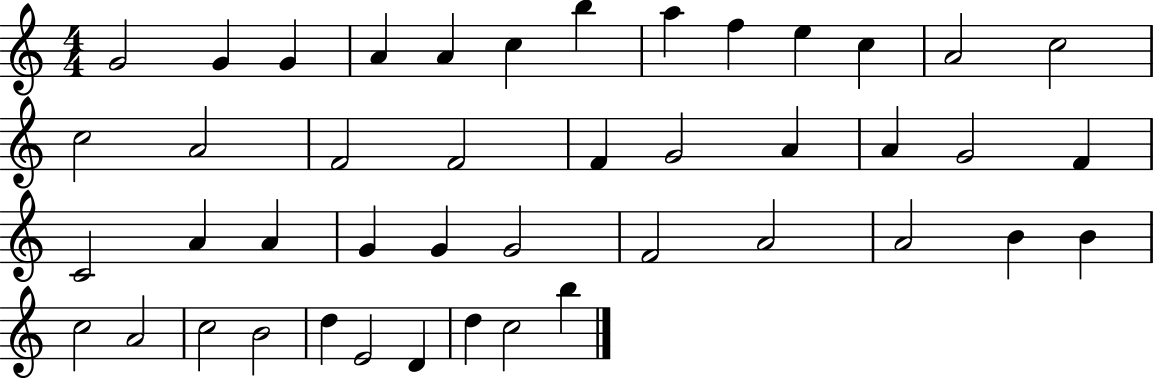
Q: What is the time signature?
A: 4/4